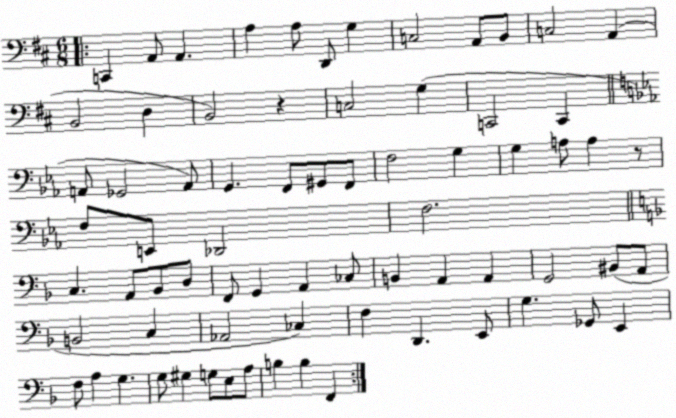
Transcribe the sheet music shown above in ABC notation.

X:1
T:
M:6/8
L:1/8
K:D clef=bass
|: =C,,2 A,, A,,3 | A,2 A, D,, G,2 | =C,4 A,, B,, | =C,4 (A,,2 |
B,,4 D,2 | B,,4) z2 | =C,4 (G,2 | =C,,4 =C,,2 ||
K:Cm clef=bass
=A,, _G,,4 =A,,) | G,,3 F,, ^G,, F,, | F,4 G,2 | G,2 =A, =A,2 z |
F, =E,, _D,,4 | F,6 ||
K:Dm clef=bass
C,3 A,, B,, D, | F,, G,,2 A,,2 _C, | =B,,2 A,,2 A,,2 | G,,4 (^B,, A,, |
=B,,4 C,2 | _A,,4 _C,2) | F,2 D,,3 E,, | G,3 _G,, E,,2 |
F, A,2 G,3 | G, ^G,2 =G, E, A, | =B,2 =B,2 F,,2 :|